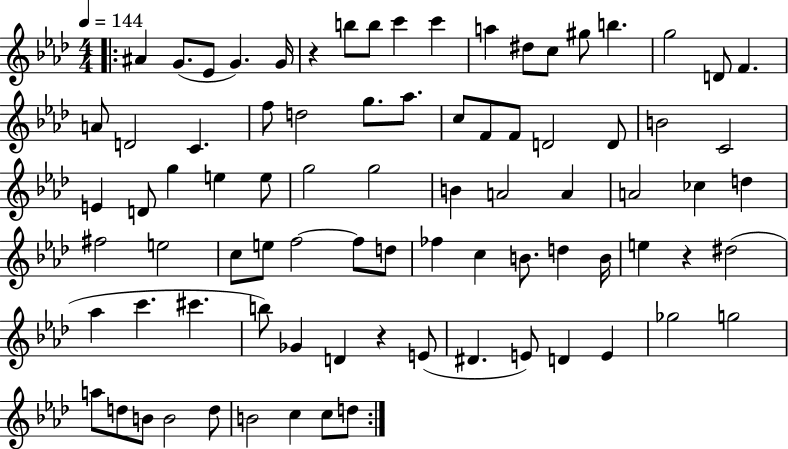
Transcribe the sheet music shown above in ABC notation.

X:1
T:
M:4/4
L:1/8
Q:1/4=144
K:Ab
|: ^A2 (G3/2 E G3) G/2 | z2 =b =b c'2 c'2 | =a2 ^d c ^g =b3 | g4 =D F3 |
=A =D4 C3 | f =d4 g3/2 a3/2 | c F F =D4 =D | =B4 C4 |
=E2 =D g2 =e2 =e | g4 g4 | =B2 =A4 =A2 | =A4 _c2 =d2 |
^f4 =e4 | c =e f4- f =d | _f2 c2 =B3/2 =d2 =B/2 | =e2 z2 (^d4 |
a2 c'3 ^c'3 | =b) _G2 =D2 z2 (=E | ^D3 =E) =D2 =E2 | _g4 =g4 |
=a =d =B =B4 =d | =B4 c2 c =d :|